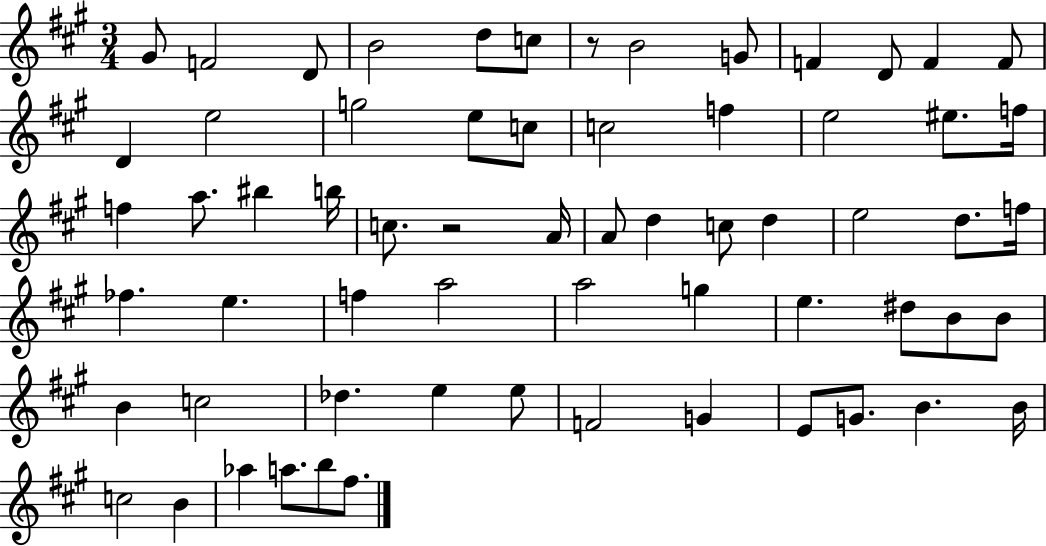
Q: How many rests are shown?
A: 2